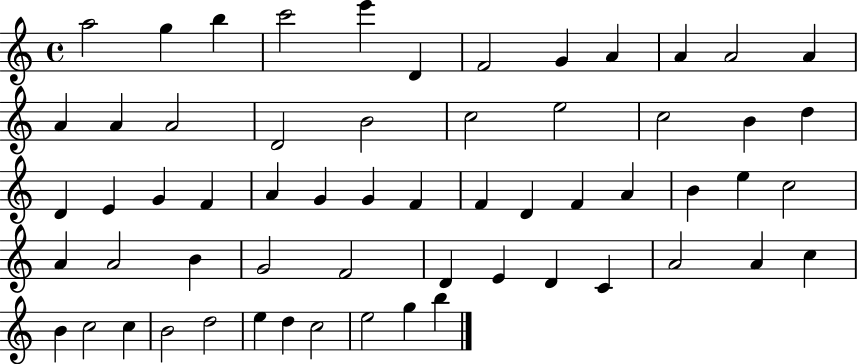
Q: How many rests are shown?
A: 0